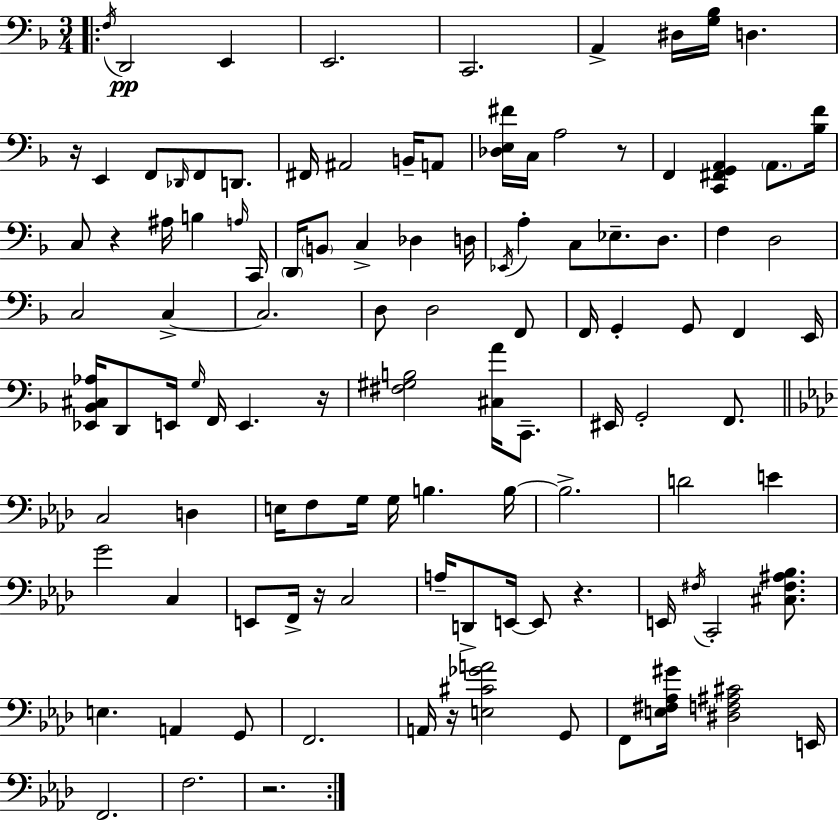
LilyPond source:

{
  \clef bass
  \numericTimeSignature
  \time 3/4
  \key f \major
  \repeat volta 2 { \bar ".|:" \acciaccatura { f16 }\pp d,2 e,4 | e,2. | c,2. | a,4-> dis16 <g bes>16 d4. | \break r16 e,4 f,8 \grace { des,16 } f,8 d,8. | fis,16 ais,2 b,16-- a,8 | <des e fis'>16 c16 a2 r8 | f,4 <c, fis, g, a,>4 \parenthesize a,8. <bes f'>16 | \break c8 r4 ais16 b4 \grace { a16 } c,16 | \parenthesize d,16 \parenthesize b,8 c4-> des4 d16 | \acciaccatura { ees,16 } a4-. c8 ees8.-- d8. | f4 d2 | \break c2 c4->~ | c2. | d8 d2 f,8 | f,16 g,4-. g,8 f,4 e,16 | \break <ees, bes, cis aes>16 d,8 e,16 \grace { g16 } f,16 e,4. r16 | <fis gis b>2 <cis a'>16 c,8.-- | eis,16 g,2-. f,8. | \bar "||" \break \key aes \major c2 d4 | e16 f8 g16 g16 b4. b16~ | b2.-> | d'2 e'4 | \break g'2 c4 | e,8 f,16-> r16 c2 | a16-- d,8-> e,16~ e,8 r4. | e,16 \acciaccatura { fis16 } c,2-. <cis fis ais bes>8. | \break e4. a,4 g,8 | f,2. | a,16 r16 <e cis' ges' a'>2 g,8 | f,8 <e fis aes gis'>16 <dis f ais cis'>2 e,16 | \break f,2. | f2. | r2. | }
}